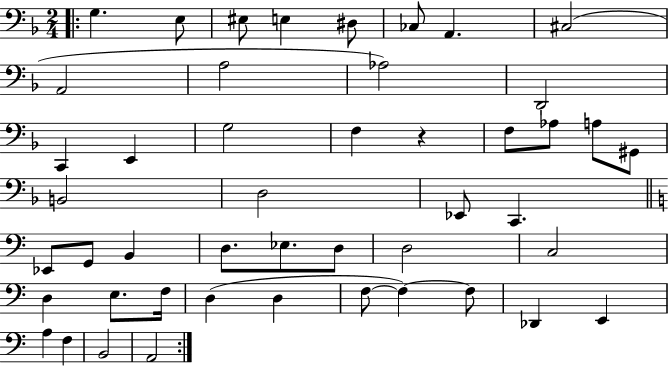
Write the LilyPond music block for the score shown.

{
  \clef bass
  \numericTimeSignature
  \time 2/4
  \key f \major
  \repeat volta 2 { \bar ".|:" g4. e8 | eis8 e4 dis8 | ces8 a,4. | cis2( | \break a,2 | a2 | aes2) | d,2 | \break c,4 e,4 | g2 | f4 r4 | f8 aes8 a8 gis,8 | \break b,2 | d2 | ees,8 c,4. | \bar "||" \break \key c \major ees,8 g,8 b,4 | d8. ees8. d8 | d2 | c2 | \break d4 e8. f16 | d4( d4 | f8~ f4~) f8 | des,4 e,4 | \break a4 f4 | b,2 | a,2 | }
}